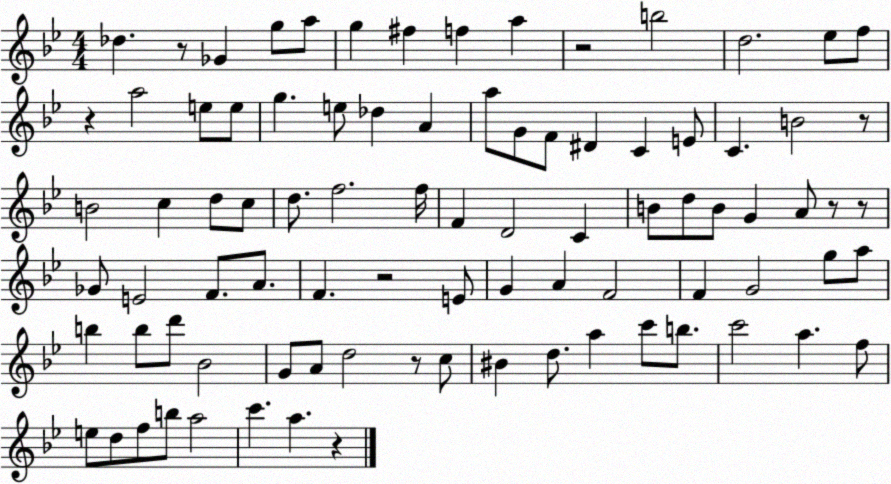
X:1
T:
M:4/4
L:1/8
K:Bb
_d3 z _G2 =g a | g2 ^f2 =f2 a2 | z4 =b4 | d6 e f |
z2 a4 =e =e | g3 =e _d2 A2 | a G F ^D2 C2 =E | C3 =B4 z |
=B4 c2 d c | d3/2 f6 f/2 | F2 D4 C2 | =B d =B G2 A z z |
_G =E4 F3/2 A3/2 | F3 z4 =E | G2 A2 F4 | F2 G4 g a |
=b2 =b d' _B4 | G A d4 z c | ^B2 d3/2 a2 c' =b3/2 | c'4 a3 f |
=e d f =b a4 | c'3 a3 z2 |]